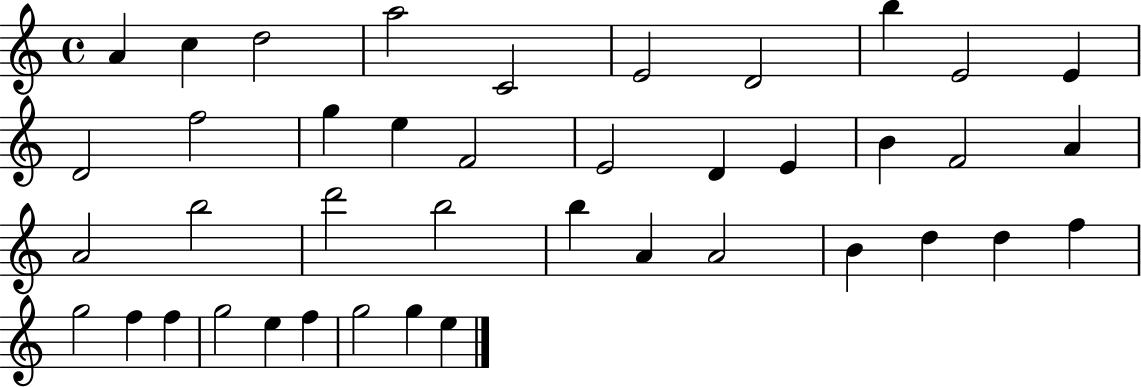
{
  \clef treble
  \time 4/4
  \defaultTimeSignature
  \key c \major
  a'4 c''4 d''2 | a''2 c'2 | e'2 d'2 | b''4 e'2 e'4 | \break d'2 f''2 | g''4 e''4 f'2 | e'2 d'4 e'4 | b'4 f'2 a'4 | \break a'2 b''2 | d'''2 b''2 | b''4 a'4 a'2 | b'4 d''4 d''4 f''4 | \break g''2 f''4 f''4 | g''2 e''4 f''4 | g''2 g''4 e''4 | \bar "|."
}